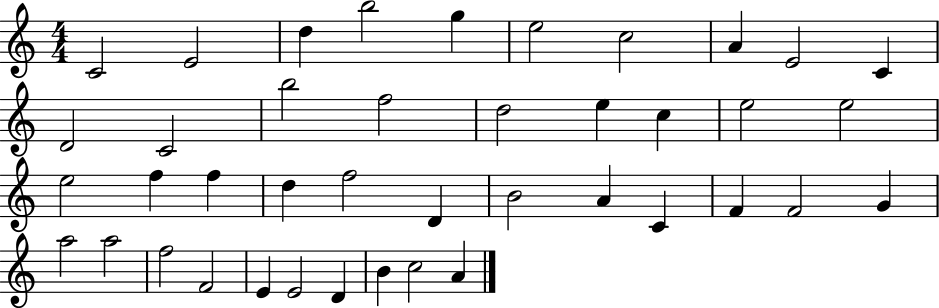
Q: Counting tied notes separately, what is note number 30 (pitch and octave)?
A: F4